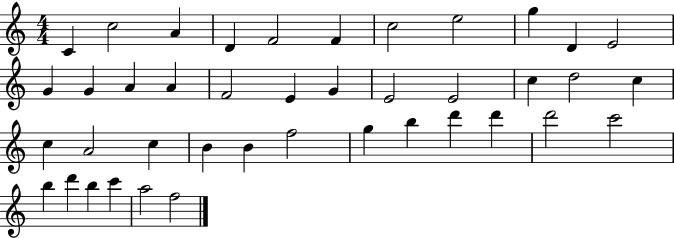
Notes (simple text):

C4/q C5/h A4/q D4/q F4/h F4/q C5/h E5/h G5/q D4/q E4/h G4/q G4/q A4/q A4/q F4/h E4/q G4/q E4/h E4/h C5/q D5/h C5/q C5/q A4/h C5/q B4/q B4/q F5/h G5/q B5/q D6/q D6/q D6/h C6/h B5/q D6/q B5/q C6/q A5/h F5/h